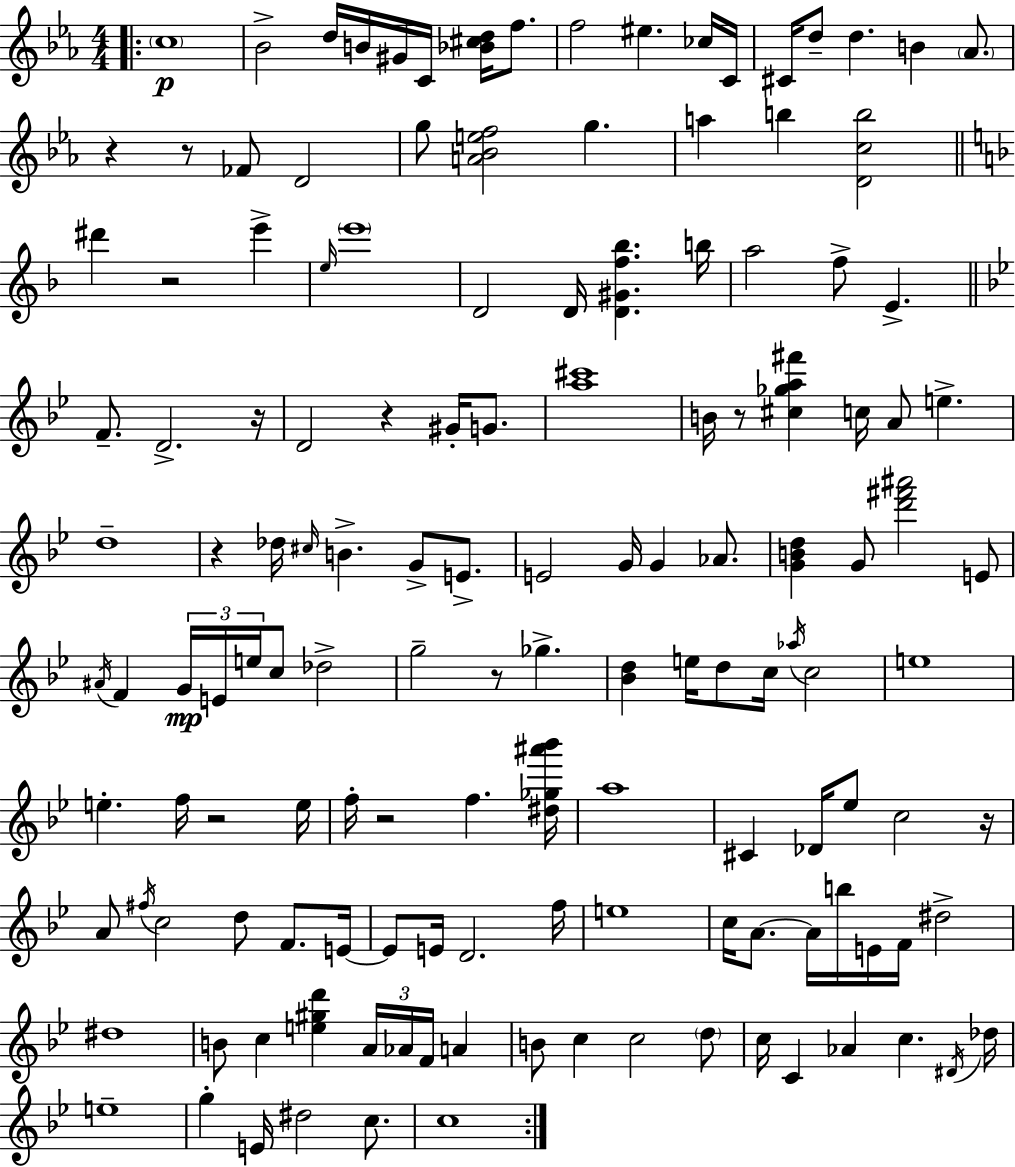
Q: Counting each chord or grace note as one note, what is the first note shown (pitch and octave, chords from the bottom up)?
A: C5